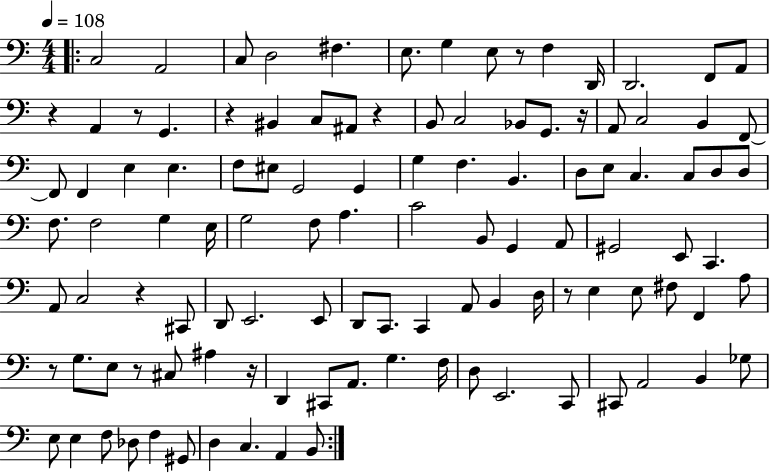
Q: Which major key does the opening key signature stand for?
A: C major